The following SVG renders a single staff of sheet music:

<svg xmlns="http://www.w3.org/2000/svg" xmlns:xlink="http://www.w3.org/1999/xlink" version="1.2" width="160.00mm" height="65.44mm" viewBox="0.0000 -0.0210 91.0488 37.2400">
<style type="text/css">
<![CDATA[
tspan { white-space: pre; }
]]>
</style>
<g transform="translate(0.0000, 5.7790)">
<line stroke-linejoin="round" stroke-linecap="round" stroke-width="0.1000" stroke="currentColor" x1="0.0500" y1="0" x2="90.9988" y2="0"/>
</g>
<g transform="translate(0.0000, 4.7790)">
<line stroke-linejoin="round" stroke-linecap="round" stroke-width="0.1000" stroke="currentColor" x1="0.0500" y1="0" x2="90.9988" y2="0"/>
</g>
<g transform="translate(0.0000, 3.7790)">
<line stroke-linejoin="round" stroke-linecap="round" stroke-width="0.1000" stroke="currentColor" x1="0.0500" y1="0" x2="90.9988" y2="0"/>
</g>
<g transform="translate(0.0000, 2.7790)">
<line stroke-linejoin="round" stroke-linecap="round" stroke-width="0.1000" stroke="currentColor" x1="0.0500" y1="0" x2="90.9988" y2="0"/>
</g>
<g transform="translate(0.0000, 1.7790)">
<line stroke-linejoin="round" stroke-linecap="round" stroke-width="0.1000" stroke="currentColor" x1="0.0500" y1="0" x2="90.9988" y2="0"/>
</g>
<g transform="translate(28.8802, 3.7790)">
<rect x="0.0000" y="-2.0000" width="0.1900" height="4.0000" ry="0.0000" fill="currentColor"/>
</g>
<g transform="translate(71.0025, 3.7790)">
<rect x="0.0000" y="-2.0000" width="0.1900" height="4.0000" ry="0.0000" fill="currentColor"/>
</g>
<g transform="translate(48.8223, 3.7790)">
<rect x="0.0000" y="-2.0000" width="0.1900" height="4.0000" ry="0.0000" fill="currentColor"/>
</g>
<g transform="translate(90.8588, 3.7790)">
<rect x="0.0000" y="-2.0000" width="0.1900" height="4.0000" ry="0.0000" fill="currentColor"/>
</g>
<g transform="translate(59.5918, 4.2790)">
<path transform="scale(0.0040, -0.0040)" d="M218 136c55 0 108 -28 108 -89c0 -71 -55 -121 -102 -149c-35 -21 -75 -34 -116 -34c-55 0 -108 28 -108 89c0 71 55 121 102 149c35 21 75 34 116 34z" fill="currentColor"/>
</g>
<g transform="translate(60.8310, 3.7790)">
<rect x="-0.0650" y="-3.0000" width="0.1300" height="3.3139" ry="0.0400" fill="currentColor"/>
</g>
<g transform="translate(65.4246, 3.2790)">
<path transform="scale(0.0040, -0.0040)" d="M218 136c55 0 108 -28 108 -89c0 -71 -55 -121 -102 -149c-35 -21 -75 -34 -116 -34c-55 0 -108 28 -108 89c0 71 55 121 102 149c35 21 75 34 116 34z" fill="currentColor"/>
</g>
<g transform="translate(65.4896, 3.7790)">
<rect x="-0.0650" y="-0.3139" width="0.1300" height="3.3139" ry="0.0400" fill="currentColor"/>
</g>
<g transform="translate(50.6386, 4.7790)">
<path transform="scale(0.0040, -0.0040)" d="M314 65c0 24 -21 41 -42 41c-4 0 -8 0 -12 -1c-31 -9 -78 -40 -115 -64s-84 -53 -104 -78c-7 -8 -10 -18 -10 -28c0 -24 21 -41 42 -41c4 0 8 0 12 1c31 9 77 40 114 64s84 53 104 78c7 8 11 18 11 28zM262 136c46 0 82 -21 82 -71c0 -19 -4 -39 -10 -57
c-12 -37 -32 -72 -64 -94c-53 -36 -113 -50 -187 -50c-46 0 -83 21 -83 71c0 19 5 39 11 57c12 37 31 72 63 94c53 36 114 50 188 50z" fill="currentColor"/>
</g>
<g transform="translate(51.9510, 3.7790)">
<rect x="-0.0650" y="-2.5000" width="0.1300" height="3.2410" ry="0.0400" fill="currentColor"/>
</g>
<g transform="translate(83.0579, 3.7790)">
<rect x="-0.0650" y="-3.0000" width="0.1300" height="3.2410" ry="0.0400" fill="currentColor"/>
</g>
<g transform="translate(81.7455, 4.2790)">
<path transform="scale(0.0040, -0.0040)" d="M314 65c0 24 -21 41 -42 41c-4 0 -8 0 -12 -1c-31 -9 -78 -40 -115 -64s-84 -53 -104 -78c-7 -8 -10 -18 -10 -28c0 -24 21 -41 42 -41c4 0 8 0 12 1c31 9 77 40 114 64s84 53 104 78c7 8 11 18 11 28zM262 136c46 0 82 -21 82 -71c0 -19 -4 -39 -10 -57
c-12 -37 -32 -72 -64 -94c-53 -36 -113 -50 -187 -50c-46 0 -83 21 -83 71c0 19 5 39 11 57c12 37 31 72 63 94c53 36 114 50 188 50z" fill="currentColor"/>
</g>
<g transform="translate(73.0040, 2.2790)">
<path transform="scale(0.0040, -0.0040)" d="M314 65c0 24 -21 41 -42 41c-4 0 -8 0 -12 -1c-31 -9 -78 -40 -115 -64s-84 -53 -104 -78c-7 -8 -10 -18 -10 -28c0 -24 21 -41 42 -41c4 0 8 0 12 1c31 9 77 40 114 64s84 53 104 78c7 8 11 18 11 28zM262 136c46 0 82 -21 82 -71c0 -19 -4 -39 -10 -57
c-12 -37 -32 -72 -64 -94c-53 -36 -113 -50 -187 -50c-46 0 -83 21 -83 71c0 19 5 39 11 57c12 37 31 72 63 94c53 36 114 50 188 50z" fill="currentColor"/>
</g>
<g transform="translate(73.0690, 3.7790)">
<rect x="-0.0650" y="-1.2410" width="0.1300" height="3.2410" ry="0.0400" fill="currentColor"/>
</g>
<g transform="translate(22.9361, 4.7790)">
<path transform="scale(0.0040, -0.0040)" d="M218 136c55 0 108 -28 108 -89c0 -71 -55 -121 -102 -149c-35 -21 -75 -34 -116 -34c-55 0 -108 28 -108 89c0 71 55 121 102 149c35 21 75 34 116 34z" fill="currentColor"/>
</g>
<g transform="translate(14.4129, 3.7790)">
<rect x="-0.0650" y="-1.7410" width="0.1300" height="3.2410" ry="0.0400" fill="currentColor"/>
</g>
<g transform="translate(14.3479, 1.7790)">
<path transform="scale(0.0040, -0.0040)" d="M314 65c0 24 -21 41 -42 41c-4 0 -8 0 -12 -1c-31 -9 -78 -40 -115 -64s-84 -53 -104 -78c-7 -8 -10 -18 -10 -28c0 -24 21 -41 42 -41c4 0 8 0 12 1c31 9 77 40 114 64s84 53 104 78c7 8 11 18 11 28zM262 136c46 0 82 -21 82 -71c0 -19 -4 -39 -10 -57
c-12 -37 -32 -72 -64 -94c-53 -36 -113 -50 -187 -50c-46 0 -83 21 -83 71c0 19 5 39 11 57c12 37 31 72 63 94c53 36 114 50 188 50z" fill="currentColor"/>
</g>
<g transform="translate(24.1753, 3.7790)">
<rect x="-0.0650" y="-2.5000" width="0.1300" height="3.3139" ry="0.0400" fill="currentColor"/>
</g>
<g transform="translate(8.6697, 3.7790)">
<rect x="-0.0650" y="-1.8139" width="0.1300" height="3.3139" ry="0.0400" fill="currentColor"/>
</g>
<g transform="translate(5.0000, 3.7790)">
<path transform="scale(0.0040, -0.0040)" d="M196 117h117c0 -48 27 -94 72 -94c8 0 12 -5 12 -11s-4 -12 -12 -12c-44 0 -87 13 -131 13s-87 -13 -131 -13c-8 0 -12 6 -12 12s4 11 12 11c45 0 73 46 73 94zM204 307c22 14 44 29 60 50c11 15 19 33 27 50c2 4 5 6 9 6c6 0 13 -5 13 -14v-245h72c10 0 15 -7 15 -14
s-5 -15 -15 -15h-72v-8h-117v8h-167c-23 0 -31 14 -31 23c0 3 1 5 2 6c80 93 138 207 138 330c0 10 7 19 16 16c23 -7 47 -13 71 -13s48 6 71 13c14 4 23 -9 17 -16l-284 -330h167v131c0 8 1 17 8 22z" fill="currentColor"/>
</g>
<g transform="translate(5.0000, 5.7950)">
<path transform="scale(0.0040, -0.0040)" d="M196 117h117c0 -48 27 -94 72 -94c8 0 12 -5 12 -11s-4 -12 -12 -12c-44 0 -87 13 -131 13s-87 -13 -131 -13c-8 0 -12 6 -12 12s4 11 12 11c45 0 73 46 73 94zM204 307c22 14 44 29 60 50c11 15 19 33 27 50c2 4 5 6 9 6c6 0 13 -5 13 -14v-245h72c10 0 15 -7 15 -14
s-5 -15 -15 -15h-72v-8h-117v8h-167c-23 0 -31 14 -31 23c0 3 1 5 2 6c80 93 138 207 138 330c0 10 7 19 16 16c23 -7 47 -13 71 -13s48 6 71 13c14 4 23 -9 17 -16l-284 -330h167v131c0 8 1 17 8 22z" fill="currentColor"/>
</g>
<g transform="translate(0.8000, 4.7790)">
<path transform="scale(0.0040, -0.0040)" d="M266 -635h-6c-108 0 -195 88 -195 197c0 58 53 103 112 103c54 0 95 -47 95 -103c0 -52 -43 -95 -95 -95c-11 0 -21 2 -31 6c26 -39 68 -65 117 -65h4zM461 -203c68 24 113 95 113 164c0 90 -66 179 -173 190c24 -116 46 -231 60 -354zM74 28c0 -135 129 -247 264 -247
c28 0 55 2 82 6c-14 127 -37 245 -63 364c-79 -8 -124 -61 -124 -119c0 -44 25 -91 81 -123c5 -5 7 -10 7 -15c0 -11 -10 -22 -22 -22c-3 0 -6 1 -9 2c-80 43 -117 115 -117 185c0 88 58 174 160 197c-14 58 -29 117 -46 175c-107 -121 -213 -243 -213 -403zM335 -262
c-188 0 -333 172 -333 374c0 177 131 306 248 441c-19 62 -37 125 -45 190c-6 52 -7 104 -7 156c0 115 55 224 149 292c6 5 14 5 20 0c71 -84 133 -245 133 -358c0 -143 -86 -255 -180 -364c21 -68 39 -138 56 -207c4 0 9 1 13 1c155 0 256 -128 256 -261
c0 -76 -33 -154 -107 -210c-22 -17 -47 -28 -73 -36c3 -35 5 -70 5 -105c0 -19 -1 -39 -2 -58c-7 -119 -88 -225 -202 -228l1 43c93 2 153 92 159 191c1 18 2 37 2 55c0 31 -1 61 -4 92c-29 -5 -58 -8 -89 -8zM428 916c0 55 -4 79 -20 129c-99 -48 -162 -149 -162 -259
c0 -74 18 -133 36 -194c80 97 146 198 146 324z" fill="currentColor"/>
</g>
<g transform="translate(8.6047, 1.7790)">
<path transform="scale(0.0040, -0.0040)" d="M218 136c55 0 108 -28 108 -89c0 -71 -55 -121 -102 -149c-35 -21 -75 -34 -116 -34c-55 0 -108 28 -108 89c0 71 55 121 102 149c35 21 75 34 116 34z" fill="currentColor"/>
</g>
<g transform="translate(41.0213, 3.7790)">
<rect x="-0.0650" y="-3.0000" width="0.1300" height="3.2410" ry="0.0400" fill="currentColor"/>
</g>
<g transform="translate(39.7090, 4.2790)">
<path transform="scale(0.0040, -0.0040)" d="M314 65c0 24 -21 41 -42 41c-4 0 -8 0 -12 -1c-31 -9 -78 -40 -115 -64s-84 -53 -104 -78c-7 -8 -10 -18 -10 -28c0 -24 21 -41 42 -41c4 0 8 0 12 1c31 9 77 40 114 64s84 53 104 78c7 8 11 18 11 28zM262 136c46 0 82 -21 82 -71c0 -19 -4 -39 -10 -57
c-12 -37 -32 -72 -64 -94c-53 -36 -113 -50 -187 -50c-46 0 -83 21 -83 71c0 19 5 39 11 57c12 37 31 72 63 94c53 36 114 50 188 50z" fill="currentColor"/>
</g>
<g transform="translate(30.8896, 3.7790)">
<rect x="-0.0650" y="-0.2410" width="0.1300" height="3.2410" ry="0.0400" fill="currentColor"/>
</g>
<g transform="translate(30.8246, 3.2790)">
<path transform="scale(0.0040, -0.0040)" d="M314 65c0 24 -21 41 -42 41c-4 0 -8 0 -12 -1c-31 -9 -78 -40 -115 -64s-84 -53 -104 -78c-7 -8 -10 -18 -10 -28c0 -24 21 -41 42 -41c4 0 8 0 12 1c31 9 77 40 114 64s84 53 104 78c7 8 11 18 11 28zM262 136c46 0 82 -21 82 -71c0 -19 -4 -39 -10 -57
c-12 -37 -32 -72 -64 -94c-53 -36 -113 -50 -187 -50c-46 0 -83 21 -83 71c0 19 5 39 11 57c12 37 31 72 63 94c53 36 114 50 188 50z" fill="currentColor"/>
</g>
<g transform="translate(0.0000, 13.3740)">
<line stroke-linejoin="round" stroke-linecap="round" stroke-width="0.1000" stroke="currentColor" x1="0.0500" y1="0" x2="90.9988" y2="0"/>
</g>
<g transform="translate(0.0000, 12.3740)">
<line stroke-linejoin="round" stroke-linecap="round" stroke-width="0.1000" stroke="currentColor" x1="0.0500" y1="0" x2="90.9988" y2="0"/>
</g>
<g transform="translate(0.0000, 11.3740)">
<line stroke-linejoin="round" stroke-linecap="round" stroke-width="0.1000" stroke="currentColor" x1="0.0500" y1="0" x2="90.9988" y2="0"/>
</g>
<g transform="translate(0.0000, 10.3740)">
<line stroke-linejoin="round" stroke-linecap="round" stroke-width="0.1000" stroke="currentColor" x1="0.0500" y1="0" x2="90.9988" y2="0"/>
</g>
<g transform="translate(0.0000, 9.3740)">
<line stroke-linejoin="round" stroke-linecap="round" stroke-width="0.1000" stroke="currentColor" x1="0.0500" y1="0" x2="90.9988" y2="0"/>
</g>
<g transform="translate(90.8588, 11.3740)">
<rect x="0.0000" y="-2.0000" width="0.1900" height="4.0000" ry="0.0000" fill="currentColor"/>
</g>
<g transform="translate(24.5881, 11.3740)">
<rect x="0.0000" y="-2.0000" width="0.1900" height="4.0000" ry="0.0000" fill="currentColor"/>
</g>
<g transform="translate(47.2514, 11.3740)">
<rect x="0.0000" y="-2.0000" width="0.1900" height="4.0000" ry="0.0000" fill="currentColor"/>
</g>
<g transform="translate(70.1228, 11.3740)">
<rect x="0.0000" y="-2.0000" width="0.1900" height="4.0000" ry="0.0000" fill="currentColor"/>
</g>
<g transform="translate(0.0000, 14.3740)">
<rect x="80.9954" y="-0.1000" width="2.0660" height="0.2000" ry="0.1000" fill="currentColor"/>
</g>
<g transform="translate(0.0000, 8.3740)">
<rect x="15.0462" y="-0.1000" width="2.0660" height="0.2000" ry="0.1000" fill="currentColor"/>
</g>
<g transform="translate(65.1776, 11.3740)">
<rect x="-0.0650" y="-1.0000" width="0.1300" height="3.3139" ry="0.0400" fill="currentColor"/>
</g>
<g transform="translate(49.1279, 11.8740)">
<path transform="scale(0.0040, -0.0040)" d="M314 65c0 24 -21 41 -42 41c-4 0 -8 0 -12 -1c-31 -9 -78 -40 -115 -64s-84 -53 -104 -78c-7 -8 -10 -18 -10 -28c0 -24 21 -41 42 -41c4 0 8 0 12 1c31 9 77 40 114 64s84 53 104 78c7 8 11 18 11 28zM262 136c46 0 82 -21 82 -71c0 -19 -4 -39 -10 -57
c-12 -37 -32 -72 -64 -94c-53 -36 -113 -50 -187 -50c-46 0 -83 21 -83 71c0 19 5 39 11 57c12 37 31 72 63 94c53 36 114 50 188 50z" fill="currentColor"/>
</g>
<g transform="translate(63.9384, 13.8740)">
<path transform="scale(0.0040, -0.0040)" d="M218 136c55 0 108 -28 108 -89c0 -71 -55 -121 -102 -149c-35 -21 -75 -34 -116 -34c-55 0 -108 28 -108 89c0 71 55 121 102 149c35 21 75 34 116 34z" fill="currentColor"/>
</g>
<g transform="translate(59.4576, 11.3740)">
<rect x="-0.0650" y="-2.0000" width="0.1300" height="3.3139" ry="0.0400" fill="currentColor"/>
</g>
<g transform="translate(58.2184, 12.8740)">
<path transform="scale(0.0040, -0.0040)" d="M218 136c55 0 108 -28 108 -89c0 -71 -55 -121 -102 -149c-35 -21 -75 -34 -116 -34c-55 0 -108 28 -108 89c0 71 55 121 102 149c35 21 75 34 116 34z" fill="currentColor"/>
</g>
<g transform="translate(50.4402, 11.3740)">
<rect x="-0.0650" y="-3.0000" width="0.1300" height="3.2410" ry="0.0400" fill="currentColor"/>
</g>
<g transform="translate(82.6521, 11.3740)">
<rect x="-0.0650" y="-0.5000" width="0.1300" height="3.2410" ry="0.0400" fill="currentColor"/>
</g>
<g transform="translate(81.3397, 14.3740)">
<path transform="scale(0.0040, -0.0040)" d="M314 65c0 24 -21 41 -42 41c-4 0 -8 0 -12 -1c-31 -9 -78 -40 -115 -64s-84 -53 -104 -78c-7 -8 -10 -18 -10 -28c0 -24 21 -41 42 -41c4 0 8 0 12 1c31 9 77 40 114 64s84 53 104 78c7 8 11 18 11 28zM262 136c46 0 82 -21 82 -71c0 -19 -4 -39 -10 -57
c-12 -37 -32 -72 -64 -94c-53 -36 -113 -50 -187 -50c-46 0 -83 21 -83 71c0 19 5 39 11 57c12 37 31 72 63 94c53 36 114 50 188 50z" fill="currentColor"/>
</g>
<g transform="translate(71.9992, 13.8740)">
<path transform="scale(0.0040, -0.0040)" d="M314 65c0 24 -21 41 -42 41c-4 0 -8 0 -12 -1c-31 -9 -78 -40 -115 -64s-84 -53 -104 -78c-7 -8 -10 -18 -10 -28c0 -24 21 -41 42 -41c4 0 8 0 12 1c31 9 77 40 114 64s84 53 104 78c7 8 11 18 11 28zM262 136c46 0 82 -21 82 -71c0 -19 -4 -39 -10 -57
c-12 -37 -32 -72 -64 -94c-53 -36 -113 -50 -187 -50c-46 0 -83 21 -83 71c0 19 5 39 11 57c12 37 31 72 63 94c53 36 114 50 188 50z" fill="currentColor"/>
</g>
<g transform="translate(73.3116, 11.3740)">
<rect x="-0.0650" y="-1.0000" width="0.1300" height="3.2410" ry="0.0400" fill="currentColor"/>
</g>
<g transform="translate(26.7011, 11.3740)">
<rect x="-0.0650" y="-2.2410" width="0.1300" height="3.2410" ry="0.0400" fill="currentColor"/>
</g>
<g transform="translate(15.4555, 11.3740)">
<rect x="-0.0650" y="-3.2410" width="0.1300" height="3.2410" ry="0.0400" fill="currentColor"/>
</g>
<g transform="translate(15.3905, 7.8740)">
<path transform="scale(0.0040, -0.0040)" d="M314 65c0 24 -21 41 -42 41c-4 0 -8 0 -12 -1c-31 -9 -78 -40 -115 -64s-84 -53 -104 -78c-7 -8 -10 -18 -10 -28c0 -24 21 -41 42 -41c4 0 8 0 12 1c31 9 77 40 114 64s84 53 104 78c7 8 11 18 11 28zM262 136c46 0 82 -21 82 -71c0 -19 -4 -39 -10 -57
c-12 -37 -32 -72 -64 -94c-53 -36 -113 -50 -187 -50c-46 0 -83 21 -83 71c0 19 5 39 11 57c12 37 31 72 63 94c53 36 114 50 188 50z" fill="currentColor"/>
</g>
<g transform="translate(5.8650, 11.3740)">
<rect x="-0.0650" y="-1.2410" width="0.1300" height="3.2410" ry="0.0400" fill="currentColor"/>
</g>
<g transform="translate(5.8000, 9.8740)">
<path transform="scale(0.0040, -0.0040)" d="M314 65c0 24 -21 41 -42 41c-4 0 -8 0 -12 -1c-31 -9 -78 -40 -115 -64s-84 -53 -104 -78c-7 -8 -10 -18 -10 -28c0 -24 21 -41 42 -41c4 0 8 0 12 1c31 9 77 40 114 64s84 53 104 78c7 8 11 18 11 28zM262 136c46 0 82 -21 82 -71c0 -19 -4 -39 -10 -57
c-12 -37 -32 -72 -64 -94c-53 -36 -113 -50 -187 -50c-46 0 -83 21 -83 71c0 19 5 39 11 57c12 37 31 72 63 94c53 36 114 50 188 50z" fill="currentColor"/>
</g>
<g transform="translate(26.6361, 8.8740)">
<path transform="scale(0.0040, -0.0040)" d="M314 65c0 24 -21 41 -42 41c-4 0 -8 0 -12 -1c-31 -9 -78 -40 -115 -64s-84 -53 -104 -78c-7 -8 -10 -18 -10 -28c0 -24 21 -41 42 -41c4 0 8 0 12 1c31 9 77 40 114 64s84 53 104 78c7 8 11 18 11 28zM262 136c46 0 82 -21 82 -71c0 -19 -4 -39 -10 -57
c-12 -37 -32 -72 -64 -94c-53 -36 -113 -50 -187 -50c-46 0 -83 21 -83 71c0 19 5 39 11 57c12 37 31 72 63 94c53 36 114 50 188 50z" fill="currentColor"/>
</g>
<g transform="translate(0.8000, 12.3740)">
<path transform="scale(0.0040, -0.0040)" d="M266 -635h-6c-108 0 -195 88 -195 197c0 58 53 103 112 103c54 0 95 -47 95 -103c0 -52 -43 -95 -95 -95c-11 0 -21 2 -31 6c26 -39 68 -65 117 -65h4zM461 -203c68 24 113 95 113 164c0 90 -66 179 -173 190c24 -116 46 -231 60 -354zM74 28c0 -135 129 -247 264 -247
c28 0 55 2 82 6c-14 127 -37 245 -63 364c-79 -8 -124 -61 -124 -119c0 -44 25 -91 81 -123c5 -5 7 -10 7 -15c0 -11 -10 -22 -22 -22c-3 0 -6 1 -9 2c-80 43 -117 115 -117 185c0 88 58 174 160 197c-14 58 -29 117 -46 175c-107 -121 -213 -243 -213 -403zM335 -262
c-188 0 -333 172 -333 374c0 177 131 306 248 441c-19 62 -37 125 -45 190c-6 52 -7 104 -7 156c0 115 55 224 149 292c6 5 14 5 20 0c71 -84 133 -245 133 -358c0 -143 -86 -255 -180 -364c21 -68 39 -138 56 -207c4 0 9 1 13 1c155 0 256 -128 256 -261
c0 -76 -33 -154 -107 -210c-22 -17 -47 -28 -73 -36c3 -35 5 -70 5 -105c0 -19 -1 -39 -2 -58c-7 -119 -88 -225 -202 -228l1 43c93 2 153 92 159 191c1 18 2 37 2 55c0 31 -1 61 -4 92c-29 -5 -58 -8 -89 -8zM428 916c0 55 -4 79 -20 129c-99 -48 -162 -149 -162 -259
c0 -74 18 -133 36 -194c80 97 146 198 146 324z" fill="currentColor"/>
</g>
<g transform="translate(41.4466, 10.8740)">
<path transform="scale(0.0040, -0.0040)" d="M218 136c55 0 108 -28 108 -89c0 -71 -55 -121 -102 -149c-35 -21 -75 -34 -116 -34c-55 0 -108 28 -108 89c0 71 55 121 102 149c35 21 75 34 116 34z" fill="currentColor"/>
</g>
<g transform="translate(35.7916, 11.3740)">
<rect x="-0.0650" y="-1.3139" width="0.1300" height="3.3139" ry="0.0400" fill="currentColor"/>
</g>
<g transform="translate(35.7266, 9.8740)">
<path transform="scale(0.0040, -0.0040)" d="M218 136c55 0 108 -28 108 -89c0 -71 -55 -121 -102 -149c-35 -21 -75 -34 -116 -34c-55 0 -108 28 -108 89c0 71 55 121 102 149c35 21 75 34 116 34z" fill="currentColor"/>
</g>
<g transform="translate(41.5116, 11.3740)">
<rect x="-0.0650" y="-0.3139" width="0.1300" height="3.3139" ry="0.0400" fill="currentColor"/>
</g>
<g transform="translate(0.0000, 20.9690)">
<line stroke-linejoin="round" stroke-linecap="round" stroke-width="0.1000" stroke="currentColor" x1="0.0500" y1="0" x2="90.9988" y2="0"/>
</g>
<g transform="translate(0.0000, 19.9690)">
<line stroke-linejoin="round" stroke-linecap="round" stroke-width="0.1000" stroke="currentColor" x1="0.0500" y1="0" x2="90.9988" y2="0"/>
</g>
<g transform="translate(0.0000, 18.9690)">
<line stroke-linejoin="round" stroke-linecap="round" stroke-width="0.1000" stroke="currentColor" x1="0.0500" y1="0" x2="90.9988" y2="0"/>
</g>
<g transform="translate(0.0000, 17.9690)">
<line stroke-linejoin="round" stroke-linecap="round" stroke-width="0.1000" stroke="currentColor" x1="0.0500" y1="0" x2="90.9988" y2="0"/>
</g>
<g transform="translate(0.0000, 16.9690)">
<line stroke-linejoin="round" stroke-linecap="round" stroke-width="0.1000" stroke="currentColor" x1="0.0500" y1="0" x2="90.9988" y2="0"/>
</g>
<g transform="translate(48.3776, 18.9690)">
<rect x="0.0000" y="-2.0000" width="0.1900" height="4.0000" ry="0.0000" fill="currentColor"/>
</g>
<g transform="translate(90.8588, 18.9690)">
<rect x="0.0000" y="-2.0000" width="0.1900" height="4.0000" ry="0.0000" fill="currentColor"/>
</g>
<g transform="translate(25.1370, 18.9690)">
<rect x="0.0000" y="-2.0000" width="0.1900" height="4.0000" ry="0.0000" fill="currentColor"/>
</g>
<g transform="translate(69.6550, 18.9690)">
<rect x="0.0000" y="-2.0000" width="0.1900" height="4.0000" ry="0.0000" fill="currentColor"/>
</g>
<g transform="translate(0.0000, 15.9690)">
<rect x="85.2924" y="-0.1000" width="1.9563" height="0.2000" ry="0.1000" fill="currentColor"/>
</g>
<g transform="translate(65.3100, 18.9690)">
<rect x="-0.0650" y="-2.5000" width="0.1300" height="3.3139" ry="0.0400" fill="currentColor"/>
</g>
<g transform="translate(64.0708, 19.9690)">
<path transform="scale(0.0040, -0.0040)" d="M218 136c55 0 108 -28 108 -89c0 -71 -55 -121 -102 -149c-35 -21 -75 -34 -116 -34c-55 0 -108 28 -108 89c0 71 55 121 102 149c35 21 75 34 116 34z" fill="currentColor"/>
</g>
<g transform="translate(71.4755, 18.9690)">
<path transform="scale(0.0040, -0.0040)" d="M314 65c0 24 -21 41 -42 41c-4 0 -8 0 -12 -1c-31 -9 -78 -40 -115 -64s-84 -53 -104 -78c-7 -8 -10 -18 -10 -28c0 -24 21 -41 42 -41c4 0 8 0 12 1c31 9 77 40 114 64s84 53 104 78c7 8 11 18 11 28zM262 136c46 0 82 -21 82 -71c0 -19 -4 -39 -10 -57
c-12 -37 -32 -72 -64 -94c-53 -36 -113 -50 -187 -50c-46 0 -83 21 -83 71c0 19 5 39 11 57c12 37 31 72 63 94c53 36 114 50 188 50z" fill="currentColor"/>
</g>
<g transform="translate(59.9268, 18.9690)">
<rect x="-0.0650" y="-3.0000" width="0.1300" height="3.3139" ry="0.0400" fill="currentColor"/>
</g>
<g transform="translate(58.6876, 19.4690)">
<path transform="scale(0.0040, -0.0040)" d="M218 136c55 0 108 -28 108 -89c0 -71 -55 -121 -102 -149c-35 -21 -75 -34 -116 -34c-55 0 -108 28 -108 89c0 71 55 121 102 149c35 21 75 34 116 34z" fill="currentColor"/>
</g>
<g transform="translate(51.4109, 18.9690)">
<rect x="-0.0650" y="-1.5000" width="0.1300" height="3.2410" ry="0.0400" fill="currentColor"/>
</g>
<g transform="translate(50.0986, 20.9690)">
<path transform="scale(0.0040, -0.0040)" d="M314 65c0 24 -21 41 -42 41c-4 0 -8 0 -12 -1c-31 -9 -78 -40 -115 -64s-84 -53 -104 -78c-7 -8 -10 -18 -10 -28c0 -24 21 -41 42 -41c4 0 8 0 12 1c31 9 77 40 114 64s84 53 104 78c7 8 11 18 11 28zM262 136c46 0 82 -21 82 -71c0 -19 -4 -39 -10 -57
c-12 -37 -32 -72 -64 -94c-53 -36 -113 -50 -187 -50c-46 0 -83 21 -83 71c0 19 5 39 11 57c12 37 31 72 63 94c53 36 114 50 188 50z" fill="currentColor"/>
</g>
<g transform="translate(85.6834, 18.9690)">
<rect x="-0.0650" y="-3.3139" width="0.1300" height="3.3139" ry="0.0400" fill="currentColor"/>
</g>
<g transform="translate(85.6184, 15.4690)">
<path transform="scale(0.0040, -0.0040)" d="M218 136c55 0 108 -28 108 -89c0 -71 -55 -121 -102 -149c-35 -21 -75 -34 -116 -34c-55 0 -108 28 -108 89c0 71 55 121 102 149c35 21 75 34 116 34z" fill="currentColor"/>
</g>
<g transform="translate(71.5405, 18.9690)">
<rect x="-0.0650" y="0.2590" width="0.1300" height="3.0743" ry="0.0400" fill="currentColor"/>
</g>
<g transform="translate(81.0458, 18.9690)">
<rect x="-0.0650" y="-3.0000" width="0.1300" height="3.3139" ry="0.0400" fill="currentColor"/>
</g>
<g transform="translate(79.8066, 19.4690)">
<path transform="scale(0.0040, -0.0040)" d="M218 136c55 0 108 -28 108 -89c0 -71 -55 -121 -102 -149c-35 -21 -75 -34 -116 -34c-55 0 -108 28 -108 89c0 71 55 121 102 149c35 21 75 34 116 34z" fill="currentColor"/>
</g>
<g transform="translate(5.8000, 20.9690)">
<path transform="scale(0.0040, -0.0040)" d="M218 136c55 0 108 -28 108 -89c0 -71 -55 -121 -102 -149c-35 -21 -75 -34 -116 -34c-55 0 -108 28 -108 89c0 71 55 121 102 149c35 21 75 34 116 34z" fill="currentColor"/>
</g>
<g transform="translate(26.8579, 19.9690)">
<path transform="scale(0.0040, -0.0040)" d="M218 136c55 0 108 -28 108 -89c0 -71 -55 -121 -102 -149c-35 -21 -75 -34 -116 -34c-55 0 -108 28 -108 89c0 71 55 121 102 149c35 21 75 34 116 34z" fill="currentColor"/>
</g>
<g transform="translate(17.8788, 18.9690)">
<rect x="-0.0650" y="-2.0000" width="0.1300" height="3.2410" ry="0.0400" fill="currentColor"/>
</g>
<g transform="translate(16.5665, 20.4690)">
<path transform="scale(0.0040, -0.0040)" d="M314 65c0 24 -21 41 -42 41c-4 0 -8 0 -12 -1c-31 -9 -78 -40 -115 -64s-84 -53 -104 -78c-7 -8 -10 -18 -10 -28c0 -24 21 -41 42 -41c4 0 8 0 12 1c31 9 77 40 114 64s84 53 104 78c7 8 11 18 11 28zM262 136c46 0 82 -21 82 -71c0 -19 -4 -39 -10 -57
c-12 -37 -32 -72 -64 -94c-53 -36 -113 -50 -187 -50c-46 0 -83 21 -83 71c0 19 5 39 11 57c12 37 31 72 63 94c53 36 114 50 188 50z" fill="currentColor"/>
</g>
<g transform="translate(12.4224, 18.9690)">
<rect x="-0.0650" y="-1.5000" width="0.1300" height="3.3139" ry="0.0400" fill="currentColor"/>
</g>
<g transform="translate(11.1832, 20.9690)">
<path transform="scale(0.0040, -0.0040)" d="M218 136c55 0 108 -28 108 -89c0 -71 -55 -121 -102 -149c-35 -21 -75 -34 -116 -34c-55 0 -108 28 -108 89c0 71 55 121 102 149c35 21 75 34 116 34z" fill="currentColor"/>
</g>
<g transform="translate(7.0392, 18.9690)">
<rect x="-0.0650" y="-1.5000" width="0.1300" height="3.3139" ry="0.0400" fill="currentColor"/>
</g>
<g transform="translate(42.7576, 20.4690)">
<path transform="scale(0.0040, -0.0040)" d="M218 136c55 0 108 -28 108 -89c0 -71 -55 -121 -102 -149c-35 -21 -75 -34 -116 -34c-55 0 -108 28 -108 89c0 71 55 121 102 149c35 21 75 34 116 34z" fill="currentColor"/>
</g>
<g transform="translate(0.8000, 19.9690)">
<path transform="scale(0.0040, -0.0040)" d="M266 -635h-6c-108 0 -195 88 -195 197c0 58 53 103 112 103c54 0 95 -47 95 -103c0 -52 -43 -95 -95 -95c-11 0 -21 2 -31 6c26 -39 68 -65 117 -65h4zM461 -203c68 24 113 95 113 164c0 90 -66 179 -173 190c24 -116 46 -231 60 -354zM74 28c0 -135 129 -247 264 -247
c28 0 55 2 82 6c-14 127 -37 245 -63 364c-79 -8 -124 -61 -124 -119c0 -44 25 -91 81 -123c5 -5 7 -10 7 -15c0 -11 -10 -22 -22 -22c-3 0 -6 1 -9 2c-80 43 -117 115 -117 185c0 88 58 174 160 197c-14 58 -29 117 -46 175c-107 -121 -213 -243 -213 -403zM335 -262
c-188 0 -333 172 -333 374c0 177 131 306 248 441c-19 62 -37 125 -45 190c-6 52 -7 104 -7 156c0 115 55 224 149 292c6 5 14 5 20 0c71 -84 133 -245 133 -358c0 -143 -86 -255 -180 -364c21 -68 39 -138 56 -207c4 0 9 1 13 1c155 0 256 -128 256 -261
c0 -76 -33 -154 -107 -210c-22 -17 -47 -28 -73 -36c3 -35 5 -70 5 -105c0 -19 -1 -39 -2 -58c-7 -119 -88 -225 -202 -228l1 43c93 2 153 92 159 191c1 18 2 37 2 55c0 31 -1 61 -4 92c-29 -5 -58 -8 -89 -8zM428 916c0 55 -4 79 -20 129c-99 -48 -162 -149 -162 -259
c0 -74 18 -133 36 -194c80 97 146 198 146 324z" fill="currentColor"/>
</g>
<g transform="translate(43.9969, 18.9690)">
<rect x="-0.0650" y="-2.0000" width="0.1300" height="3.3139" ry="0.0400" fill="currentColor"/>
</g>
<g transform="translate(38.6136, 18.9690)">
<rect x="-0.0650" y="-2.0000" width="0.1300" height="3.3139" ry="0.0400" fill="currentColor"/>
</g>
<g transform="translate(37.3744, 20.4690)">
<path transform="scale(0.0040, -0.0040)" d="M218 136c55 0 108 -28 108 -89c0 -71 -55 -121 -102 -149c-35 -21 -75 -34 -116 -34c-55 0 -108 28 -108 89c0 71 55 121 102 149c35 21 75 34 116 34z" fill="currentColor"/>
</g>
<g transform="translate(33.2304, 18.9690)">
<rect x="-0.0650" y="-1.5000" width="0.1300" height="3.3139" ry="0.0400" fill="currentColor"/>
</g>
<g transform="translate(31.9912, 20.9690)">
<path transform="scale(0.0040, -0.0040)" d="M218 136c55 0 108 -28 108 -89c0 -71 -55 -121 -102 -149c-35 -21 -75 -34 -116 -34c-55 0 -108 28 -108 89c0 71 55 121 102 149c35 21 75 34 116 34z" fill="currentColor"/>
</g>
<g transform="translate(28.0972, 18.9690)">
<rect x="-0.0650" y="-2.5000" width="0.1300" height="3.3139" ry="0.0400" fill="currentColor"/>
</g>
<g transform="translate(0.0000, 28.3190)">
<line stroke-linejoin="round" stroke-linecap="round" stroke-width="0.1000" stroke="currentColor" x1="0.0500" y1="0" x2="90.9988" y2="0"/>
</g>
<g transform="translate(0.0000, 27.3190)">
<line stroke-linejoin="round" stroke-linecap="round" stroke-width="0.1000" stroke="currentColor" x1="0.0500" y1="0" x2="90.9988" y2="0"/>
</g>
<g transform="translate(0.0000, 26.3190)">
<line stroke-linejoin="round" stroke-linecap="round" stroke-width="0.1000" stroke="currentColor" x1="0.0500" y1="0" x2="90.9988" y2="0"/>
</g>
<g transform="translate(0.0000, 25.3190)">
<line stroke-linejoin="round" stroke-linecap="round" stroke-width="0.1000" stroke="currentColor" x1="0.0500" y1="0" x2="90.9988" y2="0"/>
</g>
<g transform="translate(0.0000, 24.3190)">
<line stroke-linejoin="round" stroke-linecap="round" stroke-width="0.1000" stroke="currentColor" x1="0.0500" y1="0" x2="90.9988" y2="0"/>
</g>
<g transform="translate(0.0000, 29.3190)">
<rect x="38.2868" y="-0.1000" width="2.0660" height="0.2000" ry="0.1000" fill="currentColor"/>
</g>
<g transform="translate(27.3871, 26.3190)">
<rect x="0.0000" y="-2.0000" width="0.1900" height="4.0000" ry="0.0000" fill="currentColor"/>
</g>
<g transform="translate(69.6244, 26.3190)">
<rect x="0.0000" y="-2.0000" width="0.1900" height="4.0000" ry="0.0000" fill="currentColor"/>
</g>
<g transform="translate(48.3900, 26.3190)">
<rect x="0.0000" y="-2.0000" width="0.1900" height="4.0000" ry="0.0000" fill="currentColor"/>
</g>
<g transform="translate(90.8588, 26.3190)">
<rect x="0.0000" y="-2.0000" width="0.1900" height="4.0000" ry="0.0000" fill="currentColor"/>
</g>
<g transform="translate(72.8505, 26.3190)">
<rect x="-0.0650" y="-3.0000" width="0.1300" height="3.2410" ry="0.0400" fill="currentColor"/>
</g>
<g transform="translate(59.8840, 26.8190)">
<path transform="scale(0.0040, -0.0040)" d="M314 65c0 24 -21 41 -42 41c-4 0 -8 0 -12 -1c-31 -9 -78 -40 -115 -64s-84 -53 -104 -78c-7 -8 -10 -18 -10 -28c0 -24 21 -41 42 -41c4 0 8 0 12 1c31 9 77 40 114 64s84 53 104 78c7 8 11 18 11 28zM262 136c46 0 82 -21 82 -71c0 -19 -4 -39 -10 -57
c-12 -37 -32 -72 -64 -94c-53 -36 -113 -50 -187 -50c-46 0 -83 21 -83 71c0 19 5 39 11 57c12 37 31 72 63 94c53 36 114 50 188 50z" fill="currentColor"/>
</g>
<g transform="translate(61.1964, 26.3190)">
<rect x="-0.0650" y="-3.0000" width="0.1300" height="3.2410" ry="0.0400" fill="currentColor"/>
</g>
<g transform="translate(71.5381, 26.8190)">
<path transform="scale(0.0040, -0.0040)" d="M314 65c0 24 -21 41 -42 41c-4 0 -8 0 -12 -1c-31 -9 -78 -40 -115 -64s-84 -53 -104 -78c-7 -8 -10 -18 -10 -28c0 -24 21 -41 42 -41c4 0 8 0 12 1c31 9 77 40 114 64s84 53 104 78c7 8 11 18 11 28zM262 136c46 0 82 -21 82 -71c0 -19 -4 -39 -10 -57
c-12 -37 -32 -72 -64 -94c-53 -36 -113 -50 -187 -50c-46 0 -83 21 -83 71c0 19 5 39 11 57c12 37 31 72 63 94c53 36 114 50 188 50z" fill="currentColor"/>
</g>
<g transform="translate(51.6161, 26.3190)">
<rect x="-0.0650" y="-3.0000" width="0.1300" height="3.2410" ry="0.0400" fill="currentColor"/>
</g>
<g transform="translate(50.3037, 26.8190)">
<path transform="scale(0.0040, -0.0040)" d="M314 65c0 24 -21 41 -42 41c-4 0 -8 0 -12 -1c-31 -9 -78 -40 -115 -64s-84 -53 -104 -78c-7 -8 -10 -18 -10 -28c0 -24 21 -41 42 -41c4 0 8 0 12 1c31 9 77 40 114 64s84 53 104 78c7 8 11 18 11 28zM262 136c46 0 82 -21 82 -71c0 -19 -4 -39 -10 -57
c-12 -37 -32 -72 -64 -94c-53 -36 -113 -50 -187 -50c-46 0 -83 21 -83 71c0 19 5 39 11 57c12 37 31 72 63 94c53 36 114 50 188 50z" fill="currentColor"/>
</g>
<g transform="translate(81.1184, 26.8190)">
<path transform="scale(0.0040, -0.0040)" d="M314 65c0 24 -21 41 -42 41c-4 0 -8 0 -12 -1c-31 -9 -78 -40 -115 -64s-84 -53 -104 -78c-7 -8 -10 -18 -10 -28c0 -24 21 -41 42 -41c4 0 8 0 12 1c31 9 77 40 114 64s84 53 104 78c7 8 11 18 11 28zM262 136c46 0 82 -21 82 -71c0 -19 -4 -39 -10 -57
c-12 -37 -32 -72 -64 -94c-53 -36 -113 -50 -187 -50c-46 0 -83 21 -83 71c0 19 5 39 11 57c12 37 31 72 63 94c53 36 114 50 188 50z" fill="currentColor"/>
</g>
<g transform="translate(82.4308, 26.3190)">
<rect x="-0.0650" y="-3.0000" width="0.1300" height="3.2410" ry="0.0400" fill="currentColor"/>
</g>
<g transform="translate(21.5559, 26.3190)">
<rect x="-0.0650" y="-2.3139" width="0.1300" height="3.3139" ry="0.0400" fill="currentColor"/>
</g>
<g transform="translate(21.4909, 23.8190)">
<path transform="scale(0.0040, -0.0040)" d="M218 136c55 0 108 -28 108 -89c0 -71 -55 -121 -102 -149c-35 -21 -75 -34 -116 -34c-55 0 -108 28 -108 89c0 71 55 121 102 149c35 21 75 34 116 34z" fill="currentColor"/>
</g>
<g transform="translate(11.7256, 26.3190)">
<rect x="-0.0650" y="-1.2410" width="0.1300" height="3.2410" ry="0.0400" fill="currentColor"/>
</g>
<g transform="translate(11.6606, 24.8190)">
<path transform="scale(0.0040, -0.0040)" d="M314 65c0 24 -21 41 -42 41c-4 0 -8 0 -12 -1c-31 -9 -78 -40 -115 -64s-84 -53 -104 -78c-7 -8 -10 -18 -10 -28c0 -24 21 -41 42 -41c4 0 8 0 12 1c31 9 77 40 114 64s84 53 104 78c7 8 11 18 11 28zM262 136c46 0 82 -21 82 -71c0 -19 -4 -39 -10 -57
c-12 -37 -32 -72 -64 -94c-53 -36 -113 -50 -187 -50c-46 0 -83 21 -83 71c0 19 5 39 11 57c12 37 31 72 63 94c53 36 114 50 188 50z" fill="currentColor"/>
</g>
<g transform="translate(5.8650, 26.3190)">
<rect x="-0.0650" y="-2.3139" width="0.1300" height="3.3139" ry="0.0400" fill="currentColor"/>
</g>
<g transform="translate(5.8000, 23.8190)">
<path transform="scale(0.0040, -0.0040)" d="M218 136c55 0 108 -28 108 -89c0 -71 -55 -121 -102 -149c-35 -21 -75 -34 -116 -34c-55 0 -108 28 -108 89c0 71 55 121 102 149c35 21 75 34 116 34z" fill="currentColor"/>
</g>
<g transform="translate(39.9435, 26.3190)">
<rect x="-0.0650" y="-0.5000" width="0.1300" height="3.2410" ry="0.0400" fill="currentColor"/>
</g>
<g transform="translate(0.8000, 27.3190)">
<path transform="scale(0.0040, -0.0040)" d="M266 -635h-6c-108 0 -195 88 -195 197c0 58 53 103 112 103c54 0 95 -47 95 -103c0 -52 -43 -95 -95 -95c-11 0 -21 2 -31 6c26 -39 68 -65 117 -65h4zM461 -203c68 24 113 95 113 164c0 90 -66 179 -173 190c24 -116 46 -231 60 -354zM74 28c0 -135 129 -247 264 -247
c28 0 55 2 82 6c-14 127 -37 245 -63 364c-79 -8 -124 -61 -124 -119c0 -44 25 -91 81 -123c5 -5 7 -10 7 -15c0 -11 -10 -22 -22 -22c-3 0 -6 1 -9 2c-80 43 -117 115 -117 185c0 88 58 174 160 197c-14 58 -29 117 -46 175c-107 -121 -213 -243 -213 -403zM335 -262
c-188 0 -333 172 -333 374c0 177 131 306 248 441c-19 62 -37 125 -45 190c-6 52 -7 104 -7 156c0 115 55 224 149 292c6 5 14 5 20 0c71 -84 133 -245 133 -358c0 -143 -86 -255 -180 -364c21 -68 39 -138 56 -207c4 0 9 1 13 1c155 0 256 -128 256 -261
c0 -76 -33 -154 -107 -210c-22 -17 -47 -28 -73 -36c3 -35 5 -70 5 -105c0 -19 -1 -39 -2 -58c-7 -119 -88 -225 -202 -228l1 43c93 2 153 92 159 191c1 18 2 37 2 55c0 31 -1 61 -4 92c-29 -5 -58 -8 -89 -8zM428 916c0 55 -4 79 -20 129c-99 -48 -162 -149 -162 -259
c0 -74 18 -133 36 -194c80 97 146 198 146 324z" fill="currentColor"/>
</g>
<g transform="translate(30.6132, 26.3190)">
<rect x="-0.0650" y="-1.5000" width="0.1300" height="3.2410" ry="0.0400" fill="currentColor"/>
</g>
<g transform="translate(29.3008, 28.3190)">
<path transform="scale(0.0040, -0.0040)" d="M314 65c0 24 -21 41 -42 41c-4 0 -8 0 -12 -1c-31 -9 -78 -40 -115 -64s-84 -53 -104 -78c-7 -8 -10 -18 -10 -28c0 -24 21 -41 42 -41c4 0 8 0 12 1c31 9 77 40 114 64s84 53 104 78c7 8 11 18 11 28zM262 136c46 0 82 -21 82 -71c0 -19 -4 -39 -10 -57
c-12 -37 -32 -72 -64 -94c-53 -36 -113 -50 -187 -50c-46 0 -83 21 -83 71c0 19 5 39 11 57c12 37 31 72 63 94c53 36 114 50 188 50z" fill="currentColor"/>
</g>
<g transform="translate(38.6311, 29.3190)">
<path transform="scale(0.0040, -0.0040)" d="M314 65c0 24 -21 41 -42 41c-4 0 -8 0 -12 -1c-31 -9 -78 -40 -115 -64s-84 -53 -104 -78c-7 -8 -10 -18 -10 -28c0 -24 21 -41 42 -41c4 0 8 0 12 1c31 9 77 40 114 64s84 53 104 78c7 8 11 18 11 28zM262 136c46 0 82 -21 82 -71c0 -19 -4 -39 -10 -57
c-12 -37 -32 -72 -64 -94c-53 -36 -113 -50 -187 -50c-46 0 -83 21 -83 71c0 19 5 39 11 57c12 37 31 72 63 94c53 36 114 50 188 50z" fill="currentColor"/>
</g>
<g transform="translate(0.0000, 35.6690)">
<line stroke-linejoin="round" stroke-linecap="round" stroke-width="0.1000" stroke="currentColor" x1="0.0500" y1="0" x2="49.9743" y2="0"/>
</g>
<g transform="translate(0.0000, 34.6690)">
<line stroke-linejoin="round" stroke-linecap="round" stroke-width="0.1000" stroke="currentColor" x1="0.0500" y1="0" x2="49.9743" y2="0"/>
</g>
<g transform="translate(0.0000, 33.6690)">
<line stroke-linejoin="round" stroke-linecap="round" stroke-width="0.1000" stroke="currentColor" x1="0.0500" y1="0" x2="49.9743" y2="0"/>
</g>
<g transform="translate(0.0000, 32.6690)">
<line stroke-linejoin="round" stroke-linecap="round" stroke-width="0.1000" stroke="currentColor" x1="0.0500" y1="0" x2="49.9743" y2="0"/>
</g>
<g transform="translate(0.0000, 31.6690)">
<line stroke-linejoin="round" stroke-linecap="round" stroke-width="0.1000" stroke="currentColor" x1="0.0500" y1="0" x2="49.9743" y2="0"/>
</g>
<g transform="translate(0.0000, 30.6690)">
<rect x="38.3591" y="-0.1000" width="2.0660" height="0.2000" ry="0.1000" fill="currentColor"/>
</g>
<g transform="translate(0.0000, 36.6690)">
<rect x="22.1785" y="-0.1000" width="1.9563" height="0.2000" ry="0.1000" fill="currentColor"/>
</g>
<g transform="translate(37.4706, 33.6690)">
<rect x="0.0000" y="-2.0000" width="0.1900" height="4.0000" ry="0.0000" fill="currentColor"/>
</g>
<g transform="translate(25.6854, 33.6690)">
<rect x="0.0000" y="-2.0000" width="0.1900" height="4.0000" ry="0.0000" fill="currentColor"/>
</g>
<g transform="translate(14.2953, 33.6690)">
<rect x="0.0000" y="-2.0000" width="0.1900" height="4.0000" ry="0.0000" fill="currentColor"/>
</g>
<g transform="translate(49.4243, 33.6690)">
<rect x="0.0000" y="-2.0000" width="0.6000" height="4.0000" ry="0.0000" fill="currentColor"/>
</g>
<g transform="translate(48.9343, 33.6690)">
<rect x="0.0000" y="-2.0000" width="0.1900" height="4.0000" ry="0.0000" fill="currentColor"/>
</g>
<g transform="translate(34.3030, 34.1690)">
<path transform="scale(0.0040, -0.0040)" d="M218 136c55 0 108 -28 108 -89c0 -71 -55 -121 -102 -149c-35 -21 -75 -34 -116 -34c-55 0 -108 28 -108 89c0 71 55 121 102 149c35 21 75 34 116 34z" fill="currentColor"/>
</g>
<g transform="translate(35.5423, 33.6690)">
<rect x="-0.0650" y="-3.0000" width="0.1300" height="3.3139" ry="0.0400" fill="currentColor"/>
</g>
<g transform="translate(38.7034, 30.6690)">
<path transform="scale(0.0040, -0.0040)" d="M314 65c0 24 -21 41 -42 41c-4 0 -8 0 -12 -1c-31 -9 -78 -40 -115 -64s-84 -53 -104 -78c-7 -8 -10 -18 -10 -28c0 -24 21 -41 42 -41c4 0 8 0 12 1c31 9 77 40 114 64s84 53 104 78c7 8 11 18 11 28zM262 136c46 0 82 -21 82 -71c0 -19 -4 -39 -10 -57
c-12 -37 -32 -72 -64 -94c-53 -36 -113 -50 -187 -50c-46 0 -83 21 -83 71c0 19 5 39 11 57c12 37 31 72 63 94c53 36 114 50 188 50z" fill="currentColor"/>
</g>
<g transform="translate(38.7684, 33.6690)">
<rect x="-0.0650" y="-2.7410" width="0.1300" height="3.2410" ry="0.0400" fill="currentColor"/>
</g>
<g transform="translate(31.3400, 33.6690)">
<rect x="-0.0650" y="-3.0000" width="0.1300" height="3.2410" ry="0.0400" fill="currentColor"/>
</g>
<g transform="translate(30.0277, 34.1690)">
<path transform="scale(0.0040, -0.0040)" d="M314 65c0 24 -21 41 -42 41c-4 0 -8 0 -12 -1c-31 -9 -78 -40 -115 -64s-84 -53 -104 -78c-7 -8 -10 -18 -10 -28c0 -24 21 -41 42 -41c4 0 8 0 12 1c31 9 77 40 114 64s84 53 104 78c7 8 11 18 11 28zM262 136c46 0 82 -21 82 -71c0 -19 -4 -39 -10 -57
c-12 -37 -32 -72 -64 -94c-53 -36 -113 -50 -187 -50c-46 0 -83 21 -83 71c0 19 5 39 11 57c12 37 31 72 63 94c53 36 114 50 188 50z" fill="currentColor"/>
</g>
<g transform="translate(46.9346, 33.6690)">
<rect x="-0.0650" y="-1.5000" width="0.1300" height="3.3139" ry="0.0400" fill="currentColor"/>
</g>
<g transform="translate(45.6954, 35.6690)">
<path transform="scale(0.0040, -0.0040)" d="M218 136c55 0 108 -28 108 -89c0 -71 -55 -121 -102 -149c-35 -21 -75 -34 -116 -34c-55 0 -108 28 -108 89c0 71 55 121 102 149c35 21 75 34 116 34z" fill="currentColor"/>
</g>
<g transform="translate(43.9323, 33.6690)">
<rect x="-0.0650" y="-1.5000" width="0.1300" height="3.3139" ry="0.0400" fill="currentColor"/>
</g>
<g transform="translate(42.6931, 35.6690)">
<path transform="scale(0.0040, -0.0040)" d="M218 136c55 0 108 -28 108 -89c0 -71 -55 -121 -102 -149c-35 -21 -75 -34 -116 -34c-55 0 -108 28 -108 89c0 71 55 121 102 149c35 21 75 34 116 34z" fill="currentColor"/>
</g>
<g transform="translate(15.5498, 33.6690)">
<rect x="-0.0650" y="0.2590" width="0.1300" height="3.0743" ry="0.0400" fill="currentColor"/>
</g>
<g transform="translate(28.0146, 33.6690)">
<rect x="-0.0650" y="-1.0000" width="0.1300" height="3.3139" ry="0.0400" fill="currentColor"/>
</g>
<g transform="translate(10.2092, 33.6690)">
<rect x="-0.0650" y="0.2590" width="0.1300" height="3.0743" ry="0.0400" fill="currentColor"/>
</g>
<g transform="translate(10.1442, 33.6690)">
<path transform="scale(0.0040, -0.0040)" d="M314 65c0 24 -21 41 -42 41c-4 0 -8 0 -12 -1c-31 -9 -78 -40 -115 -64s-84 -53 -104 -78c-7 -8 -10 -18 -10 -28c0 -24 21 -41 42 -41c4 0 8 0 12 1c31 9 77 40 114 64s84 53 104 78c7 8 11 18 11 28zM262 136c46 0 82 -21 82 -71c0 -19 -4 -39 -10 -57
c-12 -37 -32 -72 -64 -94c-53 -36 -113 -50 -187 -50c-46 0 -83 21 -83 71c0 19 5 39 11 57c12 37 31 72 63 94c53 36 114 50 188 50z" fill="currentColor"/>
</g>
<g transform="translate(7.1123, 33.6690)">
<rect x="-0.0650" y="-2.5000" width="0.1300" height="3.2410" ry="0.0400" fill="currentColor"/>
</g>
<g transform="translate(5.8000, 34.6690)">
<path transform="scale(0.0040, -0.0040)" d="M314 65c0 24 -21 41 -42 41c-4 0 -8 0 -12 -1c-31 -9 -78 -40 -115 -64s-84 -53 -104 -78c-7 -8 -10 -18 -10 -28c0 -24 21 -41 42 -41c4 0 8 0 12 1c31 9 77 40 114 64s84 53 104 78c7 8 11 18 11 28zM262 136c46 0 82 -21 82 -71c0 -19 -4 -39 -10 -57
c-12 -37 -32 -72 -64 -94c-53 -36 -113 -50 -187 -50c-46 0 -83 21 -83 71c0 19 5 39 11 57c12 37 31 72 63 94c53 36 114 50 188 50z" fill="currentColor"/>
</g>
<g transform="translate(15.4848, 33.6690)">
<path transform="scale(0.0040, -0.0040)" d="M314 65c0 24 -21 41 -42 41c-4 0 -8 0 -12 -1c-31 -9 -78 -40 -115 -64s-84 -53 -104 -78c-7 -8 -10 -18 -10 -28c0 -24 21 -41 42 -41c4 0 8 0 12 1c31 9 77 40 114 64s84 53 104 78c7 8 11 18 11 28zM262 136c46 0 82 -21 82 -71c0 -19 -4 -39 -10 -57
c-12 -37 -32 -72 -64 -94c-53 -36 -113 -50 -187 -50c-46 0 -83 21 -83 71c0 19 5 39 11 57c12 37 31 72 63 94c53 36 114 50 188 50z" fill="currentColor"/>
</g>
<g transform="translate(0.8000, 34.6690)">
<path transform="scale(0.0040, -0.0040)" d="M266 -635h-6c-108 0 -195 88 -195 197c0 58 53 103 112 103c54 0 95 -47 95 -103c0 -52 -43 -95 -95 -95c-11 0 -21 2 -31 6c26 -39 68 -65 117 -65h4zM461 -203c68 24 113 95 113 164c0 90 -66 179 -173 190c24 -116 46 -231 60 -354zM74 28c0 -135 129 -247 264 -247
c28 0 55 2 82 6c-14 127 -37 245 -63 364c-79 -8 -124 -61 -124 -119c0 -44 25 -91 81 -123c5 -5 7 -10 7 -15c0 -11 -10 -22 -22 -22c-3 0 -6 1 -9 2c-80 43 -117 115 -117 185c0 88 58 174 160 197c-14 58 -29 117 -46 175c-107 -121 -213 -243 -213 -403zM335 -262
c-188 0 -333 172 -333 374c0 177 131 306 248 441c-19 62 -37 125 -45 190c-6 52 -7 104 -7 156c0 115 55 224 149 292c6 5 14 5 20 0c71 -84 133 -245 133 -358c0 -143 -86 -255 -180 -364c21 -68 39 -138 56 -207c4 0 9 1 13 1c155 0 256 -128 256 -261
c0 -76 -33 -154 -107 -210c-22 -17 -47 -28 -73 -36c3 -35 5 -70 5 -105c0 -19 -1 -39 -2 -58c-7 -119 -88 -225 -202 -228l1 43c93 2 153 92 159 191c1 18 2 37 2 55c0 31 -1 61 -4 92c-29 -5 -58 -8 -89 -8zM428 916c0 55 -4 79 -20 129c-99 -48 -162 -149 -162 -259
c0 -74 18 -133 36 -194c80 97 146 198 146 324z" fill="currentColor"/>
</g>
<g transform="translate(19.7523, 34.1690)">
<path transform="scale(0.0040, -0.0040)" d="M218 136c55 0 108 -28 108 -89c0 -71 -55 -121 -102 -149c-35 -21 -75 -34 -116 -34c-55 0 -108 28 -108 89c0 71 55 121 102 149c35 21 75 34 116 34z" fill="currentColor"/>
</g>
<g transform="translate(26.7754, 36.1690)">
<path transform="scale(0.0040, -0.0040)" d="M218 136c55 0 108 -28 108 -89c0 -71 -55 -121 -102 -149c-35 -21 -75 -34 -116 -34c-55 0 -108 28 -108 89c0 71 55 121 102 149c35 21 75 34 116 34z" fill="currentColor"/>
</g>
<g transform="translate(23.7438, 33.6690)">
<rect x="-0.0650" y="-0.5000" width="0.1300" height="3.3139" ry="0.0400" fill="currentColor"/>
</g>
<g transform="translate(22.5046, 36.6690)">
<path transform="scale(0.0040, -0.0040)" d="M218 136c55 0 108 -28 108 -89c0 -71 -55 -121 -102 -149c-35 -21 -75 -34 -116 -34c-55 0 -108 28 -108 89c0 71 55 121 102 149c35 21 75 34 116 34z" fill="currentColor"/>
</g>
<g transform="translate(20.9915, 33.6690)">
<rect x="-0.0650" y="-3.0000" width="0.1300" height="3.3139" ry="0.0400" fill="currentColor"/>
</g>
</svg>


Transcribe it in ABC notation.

X:1
T:
M:4/4
L:1/8
K:C
f2 f4 G2 | c4 A4 | G4 A2 c2 | e4 A4 |
e4 b4 | g4 e2 c2 | A4 F2 D2 | D4 C4 |
E2 E2 F4 | G2 E2 F2 F2 | E4 A2 G2 | B4 A2 b2 |
g2 e4 g2 | E4 C4 | A4 A4 | A4 A4 |
G4 B4 | B4 A2 C2 | D2 A4 A2 | a4 E2 E2 |]